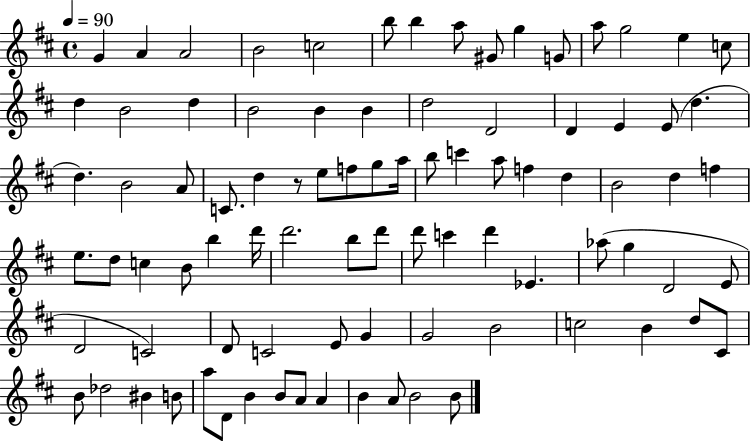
G4/q A4/q A4/h B4/h C5/h B5/e B5/q A5/e G#4/e G5/q G4/e A5/e G5/h E5/q C5/e D5/q B4/h D5/q B4/h B4/q B4/q D5/h D4/h D4/q E4/q E4/e D5/q. D5/q. B4/h A4/e C4/e. D5/q R/e E5/e F5/e G5/e A5/s B5/e C6/q A5/e F5/q D5/q B4/h D5/q F5/q E5/e. D5/e C5/q B4/e B5/q D6/s D6/h. B5/e D6/e D6/e C6/q D6/q Eb4/q. Ab5/e G5/q D4/h E4/e D4/h C4/h D4/e C4/h E4/e G4/q G4/h B4/h C5/h B4/q D5/e C#4/e B4/e Db5/h B#4/q B4/e A5/e D4/e B4/q B4/e A4/e A4/q B4/q A4/e B4/h B4/e